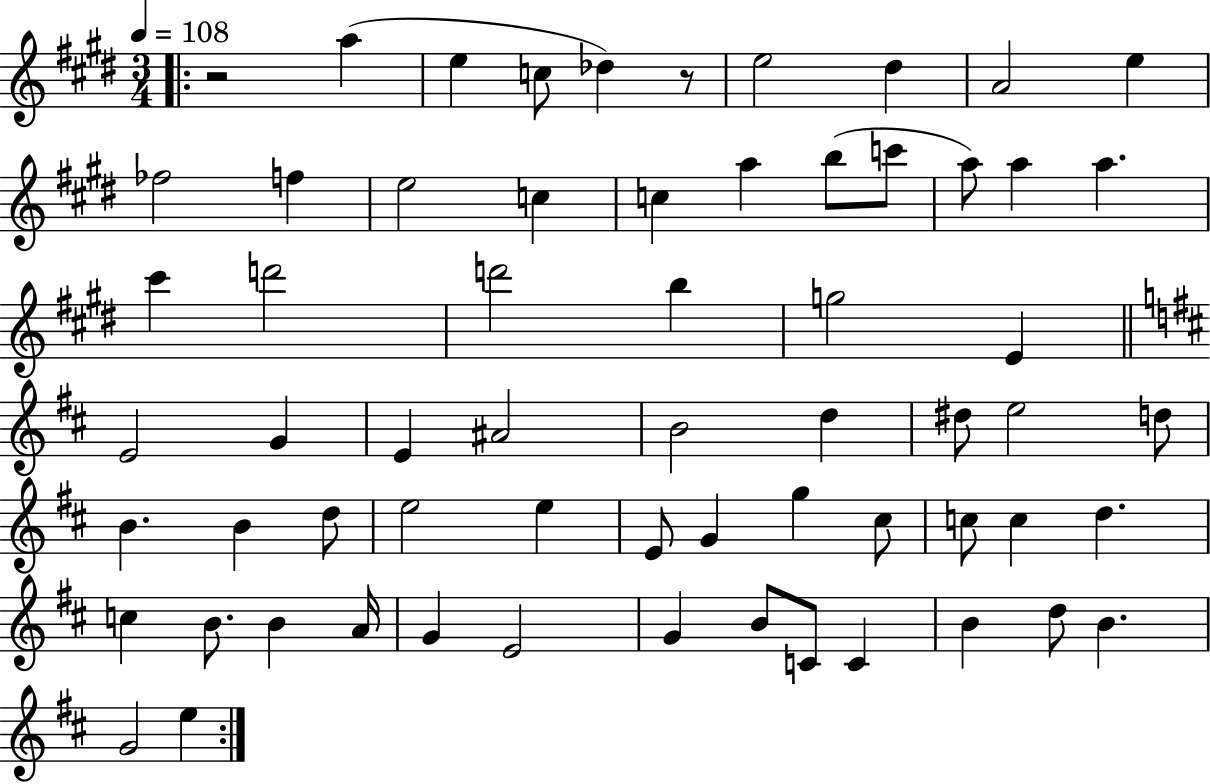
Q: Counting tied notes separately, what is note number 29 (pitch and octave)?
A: A#4